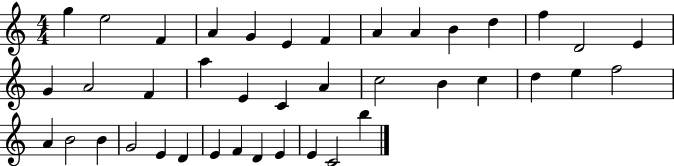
{
  \clef treble
  \numericTimeSignature
  \time 4/4
  \key c \major
  g''4 e''2 f'4 | a'4 g'4 e'4 f'4 | a'4 a'4 b'4 d''4 | f''4 d'2 e'4 | \break g'4 a'2 f'4 | a''4 e'4 c'4 a'4 | c''2 b'4 c''4 | d''4 e''4 f''2 | \break a'4 b'2 b'4 | g'2 e'4 d'4 | e'4 f'4 d'4 e'4 | e'4 c'2 b''4 | \break \bar "|."
}